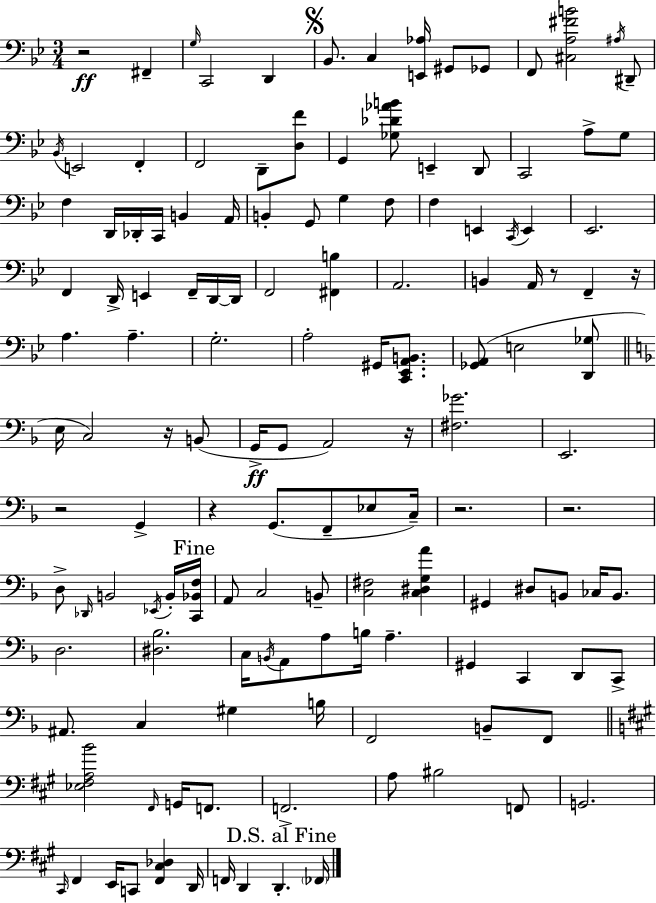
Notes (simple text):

R/h F#2/q {G3/s} C2/h D2/q Bb2/e. C3/q [E2,Ab3]/s G#2/e Gb2/e F2/e [C#3,A3,F#4,B4]/h {A#3/s} D#2/e {Bb2/s} E2/h F2/q F2/h D2/e [D3,F4]/e G2/q [Gb3,Db4,Ab4,B4]/e E2/q D2/e C2/h A3/e G3/e F3/q D2/s Db2/s C2/s B2/q A2/s B2/q G2/e G3/q F3/e F3/q E2/q {C2/s} E2/q Eb2/h. F2/q D2/s E2/q F2/s D2/s D2/s F2/h [F#2,B3]/q A2/h. B2/q A2/s R/e F2/q R/s A3/q. A3/q. G3/h. A3/h G#2/s [C2,Eb2,A2,B2]/e. [Gb2,A2]/e E3/h [D2,Gb3]/e E3/s C3/h R/s B2/e G2/s G2/e A2/h R/s [F#3,Gb4]/h. E2/h. R/h G2/q R/q G2/e. F2/e Eb3/e C3/s R/h. R/h. D3/e {Db2/s} B2/h {Eb2/s} B2/s [C2,Bb2,F3]/s A2/e C3/h B2/e [C3,F#3]/h [C3,D#3,G3,A4]/q G#2/q D#3/e B2/e Cb3/s B2/e. D3/h. [D#3,Bb3]/h. C3/s {B2/s} A2/e A3/e B3/s A3/q. G#2/q C2/q D2/e C2/e A#2/e. C3/q G#3/q B3/s F2/h B2/e F2/e [Eb3,F#3,A3,B4]/h {F#2/s} G2/s F2/e. F2/h. A3/e B#3/h F2/e G2/h. {C#2/s} F#2/q E2/s C2/e [F#2,C#3,Db3]/q D2/s F2/s D2/q D2/q. Fb2/s